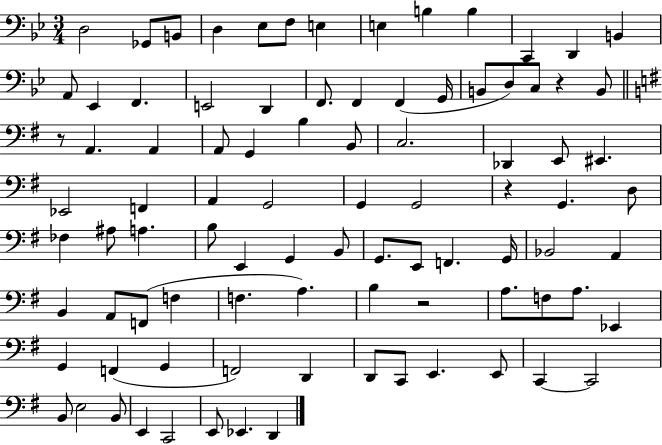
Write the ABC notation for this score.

X:1
T:
M:3/4
L:1/8
K:Bb clef=bass
D,4 _G,, =B,, | D,2 E, F, =E,2 | =E,2 =B,2 =B,2 | C,,2 D,,2 =B,,2 |
A,, E,,2 F,,3 | =E,,4 D,,2 | F,,3/2 F,,2 (F,,2 G,,/2 | =B,, D,) C, z2 =B,, ||
K:G clef=bass
z A,,3 A,,2 | A,, G,,2 B,2 B,, | C,6 | _D,,2 E,, ^E,,3 |
_E,,4 =F,,2 | A,,2 G,,4 | G,,2 G,,4 | z2 G,,3 D, |
_F,2 ^A, =A,3 | B, E,,2 G,,2 B,, | G,,3/2 E,, =F,,3 G,,/2 | _B,,4 A,,2 |
B,,2 A,, (=F,, =F,2 | =F,3 A,3) | B,2 z4 | A,3/2 =F, A,3/2 _E,,2 |
G,,2 (=F,,2 G,,2 | =F,,4) D,,2 | D,, C,, E,,3 E,, | C,,2- C,,4 |
B,, E,4 B,, | E,,2 C,,4 | E,, _E,,3 D,,2 |]